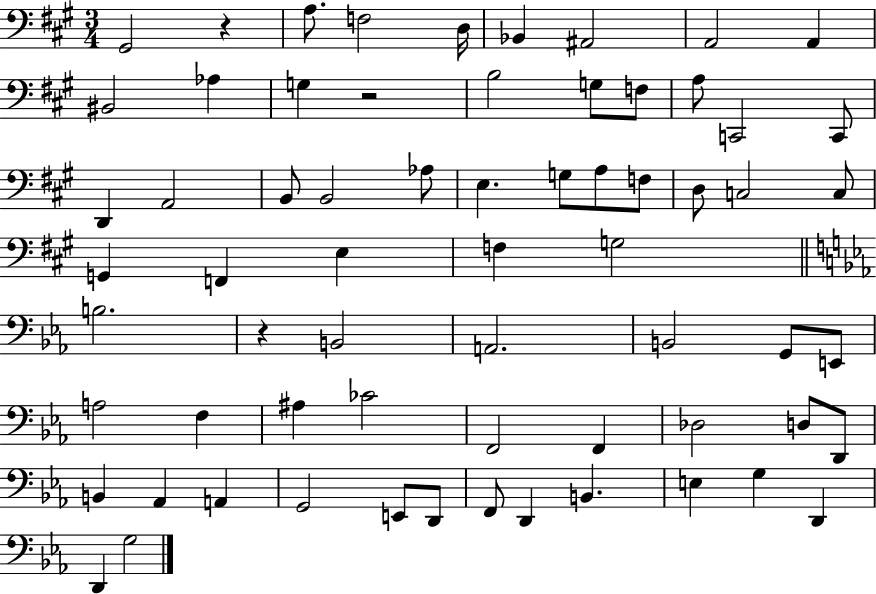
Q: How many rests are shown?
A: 3